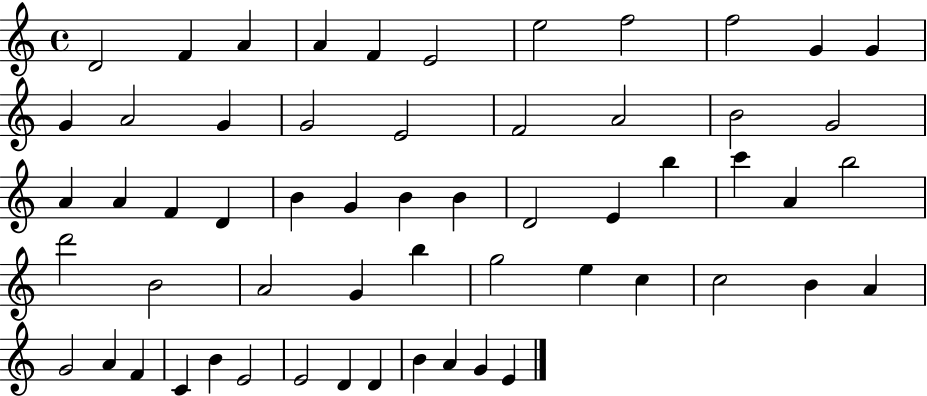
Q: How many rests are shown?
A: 0